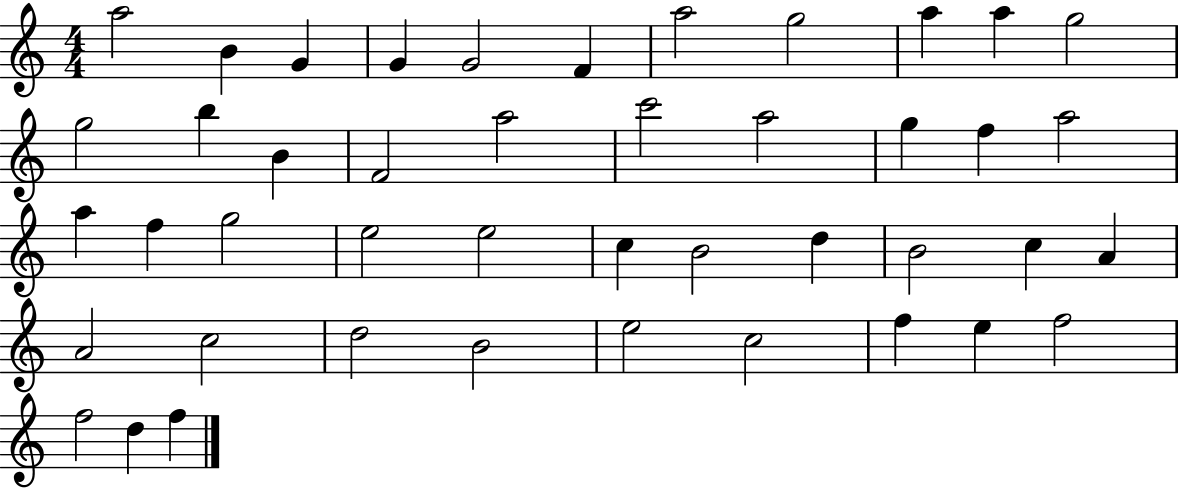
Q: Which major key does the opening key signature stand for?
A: C major